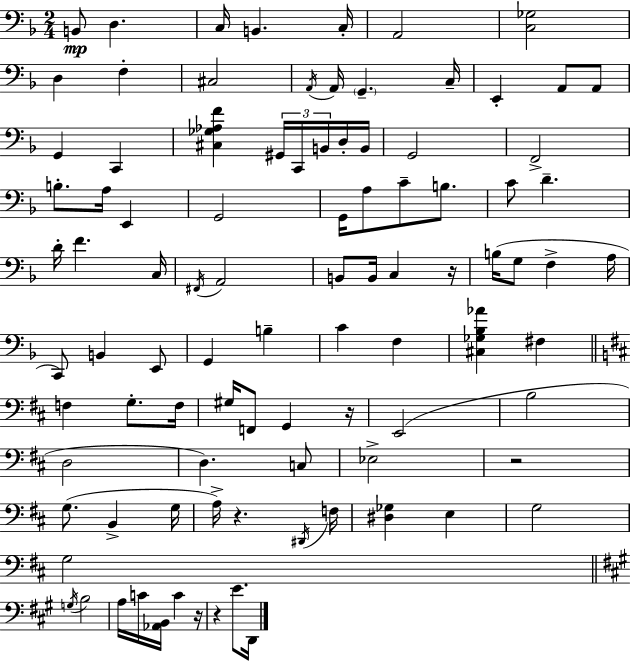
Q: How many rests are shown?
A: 6